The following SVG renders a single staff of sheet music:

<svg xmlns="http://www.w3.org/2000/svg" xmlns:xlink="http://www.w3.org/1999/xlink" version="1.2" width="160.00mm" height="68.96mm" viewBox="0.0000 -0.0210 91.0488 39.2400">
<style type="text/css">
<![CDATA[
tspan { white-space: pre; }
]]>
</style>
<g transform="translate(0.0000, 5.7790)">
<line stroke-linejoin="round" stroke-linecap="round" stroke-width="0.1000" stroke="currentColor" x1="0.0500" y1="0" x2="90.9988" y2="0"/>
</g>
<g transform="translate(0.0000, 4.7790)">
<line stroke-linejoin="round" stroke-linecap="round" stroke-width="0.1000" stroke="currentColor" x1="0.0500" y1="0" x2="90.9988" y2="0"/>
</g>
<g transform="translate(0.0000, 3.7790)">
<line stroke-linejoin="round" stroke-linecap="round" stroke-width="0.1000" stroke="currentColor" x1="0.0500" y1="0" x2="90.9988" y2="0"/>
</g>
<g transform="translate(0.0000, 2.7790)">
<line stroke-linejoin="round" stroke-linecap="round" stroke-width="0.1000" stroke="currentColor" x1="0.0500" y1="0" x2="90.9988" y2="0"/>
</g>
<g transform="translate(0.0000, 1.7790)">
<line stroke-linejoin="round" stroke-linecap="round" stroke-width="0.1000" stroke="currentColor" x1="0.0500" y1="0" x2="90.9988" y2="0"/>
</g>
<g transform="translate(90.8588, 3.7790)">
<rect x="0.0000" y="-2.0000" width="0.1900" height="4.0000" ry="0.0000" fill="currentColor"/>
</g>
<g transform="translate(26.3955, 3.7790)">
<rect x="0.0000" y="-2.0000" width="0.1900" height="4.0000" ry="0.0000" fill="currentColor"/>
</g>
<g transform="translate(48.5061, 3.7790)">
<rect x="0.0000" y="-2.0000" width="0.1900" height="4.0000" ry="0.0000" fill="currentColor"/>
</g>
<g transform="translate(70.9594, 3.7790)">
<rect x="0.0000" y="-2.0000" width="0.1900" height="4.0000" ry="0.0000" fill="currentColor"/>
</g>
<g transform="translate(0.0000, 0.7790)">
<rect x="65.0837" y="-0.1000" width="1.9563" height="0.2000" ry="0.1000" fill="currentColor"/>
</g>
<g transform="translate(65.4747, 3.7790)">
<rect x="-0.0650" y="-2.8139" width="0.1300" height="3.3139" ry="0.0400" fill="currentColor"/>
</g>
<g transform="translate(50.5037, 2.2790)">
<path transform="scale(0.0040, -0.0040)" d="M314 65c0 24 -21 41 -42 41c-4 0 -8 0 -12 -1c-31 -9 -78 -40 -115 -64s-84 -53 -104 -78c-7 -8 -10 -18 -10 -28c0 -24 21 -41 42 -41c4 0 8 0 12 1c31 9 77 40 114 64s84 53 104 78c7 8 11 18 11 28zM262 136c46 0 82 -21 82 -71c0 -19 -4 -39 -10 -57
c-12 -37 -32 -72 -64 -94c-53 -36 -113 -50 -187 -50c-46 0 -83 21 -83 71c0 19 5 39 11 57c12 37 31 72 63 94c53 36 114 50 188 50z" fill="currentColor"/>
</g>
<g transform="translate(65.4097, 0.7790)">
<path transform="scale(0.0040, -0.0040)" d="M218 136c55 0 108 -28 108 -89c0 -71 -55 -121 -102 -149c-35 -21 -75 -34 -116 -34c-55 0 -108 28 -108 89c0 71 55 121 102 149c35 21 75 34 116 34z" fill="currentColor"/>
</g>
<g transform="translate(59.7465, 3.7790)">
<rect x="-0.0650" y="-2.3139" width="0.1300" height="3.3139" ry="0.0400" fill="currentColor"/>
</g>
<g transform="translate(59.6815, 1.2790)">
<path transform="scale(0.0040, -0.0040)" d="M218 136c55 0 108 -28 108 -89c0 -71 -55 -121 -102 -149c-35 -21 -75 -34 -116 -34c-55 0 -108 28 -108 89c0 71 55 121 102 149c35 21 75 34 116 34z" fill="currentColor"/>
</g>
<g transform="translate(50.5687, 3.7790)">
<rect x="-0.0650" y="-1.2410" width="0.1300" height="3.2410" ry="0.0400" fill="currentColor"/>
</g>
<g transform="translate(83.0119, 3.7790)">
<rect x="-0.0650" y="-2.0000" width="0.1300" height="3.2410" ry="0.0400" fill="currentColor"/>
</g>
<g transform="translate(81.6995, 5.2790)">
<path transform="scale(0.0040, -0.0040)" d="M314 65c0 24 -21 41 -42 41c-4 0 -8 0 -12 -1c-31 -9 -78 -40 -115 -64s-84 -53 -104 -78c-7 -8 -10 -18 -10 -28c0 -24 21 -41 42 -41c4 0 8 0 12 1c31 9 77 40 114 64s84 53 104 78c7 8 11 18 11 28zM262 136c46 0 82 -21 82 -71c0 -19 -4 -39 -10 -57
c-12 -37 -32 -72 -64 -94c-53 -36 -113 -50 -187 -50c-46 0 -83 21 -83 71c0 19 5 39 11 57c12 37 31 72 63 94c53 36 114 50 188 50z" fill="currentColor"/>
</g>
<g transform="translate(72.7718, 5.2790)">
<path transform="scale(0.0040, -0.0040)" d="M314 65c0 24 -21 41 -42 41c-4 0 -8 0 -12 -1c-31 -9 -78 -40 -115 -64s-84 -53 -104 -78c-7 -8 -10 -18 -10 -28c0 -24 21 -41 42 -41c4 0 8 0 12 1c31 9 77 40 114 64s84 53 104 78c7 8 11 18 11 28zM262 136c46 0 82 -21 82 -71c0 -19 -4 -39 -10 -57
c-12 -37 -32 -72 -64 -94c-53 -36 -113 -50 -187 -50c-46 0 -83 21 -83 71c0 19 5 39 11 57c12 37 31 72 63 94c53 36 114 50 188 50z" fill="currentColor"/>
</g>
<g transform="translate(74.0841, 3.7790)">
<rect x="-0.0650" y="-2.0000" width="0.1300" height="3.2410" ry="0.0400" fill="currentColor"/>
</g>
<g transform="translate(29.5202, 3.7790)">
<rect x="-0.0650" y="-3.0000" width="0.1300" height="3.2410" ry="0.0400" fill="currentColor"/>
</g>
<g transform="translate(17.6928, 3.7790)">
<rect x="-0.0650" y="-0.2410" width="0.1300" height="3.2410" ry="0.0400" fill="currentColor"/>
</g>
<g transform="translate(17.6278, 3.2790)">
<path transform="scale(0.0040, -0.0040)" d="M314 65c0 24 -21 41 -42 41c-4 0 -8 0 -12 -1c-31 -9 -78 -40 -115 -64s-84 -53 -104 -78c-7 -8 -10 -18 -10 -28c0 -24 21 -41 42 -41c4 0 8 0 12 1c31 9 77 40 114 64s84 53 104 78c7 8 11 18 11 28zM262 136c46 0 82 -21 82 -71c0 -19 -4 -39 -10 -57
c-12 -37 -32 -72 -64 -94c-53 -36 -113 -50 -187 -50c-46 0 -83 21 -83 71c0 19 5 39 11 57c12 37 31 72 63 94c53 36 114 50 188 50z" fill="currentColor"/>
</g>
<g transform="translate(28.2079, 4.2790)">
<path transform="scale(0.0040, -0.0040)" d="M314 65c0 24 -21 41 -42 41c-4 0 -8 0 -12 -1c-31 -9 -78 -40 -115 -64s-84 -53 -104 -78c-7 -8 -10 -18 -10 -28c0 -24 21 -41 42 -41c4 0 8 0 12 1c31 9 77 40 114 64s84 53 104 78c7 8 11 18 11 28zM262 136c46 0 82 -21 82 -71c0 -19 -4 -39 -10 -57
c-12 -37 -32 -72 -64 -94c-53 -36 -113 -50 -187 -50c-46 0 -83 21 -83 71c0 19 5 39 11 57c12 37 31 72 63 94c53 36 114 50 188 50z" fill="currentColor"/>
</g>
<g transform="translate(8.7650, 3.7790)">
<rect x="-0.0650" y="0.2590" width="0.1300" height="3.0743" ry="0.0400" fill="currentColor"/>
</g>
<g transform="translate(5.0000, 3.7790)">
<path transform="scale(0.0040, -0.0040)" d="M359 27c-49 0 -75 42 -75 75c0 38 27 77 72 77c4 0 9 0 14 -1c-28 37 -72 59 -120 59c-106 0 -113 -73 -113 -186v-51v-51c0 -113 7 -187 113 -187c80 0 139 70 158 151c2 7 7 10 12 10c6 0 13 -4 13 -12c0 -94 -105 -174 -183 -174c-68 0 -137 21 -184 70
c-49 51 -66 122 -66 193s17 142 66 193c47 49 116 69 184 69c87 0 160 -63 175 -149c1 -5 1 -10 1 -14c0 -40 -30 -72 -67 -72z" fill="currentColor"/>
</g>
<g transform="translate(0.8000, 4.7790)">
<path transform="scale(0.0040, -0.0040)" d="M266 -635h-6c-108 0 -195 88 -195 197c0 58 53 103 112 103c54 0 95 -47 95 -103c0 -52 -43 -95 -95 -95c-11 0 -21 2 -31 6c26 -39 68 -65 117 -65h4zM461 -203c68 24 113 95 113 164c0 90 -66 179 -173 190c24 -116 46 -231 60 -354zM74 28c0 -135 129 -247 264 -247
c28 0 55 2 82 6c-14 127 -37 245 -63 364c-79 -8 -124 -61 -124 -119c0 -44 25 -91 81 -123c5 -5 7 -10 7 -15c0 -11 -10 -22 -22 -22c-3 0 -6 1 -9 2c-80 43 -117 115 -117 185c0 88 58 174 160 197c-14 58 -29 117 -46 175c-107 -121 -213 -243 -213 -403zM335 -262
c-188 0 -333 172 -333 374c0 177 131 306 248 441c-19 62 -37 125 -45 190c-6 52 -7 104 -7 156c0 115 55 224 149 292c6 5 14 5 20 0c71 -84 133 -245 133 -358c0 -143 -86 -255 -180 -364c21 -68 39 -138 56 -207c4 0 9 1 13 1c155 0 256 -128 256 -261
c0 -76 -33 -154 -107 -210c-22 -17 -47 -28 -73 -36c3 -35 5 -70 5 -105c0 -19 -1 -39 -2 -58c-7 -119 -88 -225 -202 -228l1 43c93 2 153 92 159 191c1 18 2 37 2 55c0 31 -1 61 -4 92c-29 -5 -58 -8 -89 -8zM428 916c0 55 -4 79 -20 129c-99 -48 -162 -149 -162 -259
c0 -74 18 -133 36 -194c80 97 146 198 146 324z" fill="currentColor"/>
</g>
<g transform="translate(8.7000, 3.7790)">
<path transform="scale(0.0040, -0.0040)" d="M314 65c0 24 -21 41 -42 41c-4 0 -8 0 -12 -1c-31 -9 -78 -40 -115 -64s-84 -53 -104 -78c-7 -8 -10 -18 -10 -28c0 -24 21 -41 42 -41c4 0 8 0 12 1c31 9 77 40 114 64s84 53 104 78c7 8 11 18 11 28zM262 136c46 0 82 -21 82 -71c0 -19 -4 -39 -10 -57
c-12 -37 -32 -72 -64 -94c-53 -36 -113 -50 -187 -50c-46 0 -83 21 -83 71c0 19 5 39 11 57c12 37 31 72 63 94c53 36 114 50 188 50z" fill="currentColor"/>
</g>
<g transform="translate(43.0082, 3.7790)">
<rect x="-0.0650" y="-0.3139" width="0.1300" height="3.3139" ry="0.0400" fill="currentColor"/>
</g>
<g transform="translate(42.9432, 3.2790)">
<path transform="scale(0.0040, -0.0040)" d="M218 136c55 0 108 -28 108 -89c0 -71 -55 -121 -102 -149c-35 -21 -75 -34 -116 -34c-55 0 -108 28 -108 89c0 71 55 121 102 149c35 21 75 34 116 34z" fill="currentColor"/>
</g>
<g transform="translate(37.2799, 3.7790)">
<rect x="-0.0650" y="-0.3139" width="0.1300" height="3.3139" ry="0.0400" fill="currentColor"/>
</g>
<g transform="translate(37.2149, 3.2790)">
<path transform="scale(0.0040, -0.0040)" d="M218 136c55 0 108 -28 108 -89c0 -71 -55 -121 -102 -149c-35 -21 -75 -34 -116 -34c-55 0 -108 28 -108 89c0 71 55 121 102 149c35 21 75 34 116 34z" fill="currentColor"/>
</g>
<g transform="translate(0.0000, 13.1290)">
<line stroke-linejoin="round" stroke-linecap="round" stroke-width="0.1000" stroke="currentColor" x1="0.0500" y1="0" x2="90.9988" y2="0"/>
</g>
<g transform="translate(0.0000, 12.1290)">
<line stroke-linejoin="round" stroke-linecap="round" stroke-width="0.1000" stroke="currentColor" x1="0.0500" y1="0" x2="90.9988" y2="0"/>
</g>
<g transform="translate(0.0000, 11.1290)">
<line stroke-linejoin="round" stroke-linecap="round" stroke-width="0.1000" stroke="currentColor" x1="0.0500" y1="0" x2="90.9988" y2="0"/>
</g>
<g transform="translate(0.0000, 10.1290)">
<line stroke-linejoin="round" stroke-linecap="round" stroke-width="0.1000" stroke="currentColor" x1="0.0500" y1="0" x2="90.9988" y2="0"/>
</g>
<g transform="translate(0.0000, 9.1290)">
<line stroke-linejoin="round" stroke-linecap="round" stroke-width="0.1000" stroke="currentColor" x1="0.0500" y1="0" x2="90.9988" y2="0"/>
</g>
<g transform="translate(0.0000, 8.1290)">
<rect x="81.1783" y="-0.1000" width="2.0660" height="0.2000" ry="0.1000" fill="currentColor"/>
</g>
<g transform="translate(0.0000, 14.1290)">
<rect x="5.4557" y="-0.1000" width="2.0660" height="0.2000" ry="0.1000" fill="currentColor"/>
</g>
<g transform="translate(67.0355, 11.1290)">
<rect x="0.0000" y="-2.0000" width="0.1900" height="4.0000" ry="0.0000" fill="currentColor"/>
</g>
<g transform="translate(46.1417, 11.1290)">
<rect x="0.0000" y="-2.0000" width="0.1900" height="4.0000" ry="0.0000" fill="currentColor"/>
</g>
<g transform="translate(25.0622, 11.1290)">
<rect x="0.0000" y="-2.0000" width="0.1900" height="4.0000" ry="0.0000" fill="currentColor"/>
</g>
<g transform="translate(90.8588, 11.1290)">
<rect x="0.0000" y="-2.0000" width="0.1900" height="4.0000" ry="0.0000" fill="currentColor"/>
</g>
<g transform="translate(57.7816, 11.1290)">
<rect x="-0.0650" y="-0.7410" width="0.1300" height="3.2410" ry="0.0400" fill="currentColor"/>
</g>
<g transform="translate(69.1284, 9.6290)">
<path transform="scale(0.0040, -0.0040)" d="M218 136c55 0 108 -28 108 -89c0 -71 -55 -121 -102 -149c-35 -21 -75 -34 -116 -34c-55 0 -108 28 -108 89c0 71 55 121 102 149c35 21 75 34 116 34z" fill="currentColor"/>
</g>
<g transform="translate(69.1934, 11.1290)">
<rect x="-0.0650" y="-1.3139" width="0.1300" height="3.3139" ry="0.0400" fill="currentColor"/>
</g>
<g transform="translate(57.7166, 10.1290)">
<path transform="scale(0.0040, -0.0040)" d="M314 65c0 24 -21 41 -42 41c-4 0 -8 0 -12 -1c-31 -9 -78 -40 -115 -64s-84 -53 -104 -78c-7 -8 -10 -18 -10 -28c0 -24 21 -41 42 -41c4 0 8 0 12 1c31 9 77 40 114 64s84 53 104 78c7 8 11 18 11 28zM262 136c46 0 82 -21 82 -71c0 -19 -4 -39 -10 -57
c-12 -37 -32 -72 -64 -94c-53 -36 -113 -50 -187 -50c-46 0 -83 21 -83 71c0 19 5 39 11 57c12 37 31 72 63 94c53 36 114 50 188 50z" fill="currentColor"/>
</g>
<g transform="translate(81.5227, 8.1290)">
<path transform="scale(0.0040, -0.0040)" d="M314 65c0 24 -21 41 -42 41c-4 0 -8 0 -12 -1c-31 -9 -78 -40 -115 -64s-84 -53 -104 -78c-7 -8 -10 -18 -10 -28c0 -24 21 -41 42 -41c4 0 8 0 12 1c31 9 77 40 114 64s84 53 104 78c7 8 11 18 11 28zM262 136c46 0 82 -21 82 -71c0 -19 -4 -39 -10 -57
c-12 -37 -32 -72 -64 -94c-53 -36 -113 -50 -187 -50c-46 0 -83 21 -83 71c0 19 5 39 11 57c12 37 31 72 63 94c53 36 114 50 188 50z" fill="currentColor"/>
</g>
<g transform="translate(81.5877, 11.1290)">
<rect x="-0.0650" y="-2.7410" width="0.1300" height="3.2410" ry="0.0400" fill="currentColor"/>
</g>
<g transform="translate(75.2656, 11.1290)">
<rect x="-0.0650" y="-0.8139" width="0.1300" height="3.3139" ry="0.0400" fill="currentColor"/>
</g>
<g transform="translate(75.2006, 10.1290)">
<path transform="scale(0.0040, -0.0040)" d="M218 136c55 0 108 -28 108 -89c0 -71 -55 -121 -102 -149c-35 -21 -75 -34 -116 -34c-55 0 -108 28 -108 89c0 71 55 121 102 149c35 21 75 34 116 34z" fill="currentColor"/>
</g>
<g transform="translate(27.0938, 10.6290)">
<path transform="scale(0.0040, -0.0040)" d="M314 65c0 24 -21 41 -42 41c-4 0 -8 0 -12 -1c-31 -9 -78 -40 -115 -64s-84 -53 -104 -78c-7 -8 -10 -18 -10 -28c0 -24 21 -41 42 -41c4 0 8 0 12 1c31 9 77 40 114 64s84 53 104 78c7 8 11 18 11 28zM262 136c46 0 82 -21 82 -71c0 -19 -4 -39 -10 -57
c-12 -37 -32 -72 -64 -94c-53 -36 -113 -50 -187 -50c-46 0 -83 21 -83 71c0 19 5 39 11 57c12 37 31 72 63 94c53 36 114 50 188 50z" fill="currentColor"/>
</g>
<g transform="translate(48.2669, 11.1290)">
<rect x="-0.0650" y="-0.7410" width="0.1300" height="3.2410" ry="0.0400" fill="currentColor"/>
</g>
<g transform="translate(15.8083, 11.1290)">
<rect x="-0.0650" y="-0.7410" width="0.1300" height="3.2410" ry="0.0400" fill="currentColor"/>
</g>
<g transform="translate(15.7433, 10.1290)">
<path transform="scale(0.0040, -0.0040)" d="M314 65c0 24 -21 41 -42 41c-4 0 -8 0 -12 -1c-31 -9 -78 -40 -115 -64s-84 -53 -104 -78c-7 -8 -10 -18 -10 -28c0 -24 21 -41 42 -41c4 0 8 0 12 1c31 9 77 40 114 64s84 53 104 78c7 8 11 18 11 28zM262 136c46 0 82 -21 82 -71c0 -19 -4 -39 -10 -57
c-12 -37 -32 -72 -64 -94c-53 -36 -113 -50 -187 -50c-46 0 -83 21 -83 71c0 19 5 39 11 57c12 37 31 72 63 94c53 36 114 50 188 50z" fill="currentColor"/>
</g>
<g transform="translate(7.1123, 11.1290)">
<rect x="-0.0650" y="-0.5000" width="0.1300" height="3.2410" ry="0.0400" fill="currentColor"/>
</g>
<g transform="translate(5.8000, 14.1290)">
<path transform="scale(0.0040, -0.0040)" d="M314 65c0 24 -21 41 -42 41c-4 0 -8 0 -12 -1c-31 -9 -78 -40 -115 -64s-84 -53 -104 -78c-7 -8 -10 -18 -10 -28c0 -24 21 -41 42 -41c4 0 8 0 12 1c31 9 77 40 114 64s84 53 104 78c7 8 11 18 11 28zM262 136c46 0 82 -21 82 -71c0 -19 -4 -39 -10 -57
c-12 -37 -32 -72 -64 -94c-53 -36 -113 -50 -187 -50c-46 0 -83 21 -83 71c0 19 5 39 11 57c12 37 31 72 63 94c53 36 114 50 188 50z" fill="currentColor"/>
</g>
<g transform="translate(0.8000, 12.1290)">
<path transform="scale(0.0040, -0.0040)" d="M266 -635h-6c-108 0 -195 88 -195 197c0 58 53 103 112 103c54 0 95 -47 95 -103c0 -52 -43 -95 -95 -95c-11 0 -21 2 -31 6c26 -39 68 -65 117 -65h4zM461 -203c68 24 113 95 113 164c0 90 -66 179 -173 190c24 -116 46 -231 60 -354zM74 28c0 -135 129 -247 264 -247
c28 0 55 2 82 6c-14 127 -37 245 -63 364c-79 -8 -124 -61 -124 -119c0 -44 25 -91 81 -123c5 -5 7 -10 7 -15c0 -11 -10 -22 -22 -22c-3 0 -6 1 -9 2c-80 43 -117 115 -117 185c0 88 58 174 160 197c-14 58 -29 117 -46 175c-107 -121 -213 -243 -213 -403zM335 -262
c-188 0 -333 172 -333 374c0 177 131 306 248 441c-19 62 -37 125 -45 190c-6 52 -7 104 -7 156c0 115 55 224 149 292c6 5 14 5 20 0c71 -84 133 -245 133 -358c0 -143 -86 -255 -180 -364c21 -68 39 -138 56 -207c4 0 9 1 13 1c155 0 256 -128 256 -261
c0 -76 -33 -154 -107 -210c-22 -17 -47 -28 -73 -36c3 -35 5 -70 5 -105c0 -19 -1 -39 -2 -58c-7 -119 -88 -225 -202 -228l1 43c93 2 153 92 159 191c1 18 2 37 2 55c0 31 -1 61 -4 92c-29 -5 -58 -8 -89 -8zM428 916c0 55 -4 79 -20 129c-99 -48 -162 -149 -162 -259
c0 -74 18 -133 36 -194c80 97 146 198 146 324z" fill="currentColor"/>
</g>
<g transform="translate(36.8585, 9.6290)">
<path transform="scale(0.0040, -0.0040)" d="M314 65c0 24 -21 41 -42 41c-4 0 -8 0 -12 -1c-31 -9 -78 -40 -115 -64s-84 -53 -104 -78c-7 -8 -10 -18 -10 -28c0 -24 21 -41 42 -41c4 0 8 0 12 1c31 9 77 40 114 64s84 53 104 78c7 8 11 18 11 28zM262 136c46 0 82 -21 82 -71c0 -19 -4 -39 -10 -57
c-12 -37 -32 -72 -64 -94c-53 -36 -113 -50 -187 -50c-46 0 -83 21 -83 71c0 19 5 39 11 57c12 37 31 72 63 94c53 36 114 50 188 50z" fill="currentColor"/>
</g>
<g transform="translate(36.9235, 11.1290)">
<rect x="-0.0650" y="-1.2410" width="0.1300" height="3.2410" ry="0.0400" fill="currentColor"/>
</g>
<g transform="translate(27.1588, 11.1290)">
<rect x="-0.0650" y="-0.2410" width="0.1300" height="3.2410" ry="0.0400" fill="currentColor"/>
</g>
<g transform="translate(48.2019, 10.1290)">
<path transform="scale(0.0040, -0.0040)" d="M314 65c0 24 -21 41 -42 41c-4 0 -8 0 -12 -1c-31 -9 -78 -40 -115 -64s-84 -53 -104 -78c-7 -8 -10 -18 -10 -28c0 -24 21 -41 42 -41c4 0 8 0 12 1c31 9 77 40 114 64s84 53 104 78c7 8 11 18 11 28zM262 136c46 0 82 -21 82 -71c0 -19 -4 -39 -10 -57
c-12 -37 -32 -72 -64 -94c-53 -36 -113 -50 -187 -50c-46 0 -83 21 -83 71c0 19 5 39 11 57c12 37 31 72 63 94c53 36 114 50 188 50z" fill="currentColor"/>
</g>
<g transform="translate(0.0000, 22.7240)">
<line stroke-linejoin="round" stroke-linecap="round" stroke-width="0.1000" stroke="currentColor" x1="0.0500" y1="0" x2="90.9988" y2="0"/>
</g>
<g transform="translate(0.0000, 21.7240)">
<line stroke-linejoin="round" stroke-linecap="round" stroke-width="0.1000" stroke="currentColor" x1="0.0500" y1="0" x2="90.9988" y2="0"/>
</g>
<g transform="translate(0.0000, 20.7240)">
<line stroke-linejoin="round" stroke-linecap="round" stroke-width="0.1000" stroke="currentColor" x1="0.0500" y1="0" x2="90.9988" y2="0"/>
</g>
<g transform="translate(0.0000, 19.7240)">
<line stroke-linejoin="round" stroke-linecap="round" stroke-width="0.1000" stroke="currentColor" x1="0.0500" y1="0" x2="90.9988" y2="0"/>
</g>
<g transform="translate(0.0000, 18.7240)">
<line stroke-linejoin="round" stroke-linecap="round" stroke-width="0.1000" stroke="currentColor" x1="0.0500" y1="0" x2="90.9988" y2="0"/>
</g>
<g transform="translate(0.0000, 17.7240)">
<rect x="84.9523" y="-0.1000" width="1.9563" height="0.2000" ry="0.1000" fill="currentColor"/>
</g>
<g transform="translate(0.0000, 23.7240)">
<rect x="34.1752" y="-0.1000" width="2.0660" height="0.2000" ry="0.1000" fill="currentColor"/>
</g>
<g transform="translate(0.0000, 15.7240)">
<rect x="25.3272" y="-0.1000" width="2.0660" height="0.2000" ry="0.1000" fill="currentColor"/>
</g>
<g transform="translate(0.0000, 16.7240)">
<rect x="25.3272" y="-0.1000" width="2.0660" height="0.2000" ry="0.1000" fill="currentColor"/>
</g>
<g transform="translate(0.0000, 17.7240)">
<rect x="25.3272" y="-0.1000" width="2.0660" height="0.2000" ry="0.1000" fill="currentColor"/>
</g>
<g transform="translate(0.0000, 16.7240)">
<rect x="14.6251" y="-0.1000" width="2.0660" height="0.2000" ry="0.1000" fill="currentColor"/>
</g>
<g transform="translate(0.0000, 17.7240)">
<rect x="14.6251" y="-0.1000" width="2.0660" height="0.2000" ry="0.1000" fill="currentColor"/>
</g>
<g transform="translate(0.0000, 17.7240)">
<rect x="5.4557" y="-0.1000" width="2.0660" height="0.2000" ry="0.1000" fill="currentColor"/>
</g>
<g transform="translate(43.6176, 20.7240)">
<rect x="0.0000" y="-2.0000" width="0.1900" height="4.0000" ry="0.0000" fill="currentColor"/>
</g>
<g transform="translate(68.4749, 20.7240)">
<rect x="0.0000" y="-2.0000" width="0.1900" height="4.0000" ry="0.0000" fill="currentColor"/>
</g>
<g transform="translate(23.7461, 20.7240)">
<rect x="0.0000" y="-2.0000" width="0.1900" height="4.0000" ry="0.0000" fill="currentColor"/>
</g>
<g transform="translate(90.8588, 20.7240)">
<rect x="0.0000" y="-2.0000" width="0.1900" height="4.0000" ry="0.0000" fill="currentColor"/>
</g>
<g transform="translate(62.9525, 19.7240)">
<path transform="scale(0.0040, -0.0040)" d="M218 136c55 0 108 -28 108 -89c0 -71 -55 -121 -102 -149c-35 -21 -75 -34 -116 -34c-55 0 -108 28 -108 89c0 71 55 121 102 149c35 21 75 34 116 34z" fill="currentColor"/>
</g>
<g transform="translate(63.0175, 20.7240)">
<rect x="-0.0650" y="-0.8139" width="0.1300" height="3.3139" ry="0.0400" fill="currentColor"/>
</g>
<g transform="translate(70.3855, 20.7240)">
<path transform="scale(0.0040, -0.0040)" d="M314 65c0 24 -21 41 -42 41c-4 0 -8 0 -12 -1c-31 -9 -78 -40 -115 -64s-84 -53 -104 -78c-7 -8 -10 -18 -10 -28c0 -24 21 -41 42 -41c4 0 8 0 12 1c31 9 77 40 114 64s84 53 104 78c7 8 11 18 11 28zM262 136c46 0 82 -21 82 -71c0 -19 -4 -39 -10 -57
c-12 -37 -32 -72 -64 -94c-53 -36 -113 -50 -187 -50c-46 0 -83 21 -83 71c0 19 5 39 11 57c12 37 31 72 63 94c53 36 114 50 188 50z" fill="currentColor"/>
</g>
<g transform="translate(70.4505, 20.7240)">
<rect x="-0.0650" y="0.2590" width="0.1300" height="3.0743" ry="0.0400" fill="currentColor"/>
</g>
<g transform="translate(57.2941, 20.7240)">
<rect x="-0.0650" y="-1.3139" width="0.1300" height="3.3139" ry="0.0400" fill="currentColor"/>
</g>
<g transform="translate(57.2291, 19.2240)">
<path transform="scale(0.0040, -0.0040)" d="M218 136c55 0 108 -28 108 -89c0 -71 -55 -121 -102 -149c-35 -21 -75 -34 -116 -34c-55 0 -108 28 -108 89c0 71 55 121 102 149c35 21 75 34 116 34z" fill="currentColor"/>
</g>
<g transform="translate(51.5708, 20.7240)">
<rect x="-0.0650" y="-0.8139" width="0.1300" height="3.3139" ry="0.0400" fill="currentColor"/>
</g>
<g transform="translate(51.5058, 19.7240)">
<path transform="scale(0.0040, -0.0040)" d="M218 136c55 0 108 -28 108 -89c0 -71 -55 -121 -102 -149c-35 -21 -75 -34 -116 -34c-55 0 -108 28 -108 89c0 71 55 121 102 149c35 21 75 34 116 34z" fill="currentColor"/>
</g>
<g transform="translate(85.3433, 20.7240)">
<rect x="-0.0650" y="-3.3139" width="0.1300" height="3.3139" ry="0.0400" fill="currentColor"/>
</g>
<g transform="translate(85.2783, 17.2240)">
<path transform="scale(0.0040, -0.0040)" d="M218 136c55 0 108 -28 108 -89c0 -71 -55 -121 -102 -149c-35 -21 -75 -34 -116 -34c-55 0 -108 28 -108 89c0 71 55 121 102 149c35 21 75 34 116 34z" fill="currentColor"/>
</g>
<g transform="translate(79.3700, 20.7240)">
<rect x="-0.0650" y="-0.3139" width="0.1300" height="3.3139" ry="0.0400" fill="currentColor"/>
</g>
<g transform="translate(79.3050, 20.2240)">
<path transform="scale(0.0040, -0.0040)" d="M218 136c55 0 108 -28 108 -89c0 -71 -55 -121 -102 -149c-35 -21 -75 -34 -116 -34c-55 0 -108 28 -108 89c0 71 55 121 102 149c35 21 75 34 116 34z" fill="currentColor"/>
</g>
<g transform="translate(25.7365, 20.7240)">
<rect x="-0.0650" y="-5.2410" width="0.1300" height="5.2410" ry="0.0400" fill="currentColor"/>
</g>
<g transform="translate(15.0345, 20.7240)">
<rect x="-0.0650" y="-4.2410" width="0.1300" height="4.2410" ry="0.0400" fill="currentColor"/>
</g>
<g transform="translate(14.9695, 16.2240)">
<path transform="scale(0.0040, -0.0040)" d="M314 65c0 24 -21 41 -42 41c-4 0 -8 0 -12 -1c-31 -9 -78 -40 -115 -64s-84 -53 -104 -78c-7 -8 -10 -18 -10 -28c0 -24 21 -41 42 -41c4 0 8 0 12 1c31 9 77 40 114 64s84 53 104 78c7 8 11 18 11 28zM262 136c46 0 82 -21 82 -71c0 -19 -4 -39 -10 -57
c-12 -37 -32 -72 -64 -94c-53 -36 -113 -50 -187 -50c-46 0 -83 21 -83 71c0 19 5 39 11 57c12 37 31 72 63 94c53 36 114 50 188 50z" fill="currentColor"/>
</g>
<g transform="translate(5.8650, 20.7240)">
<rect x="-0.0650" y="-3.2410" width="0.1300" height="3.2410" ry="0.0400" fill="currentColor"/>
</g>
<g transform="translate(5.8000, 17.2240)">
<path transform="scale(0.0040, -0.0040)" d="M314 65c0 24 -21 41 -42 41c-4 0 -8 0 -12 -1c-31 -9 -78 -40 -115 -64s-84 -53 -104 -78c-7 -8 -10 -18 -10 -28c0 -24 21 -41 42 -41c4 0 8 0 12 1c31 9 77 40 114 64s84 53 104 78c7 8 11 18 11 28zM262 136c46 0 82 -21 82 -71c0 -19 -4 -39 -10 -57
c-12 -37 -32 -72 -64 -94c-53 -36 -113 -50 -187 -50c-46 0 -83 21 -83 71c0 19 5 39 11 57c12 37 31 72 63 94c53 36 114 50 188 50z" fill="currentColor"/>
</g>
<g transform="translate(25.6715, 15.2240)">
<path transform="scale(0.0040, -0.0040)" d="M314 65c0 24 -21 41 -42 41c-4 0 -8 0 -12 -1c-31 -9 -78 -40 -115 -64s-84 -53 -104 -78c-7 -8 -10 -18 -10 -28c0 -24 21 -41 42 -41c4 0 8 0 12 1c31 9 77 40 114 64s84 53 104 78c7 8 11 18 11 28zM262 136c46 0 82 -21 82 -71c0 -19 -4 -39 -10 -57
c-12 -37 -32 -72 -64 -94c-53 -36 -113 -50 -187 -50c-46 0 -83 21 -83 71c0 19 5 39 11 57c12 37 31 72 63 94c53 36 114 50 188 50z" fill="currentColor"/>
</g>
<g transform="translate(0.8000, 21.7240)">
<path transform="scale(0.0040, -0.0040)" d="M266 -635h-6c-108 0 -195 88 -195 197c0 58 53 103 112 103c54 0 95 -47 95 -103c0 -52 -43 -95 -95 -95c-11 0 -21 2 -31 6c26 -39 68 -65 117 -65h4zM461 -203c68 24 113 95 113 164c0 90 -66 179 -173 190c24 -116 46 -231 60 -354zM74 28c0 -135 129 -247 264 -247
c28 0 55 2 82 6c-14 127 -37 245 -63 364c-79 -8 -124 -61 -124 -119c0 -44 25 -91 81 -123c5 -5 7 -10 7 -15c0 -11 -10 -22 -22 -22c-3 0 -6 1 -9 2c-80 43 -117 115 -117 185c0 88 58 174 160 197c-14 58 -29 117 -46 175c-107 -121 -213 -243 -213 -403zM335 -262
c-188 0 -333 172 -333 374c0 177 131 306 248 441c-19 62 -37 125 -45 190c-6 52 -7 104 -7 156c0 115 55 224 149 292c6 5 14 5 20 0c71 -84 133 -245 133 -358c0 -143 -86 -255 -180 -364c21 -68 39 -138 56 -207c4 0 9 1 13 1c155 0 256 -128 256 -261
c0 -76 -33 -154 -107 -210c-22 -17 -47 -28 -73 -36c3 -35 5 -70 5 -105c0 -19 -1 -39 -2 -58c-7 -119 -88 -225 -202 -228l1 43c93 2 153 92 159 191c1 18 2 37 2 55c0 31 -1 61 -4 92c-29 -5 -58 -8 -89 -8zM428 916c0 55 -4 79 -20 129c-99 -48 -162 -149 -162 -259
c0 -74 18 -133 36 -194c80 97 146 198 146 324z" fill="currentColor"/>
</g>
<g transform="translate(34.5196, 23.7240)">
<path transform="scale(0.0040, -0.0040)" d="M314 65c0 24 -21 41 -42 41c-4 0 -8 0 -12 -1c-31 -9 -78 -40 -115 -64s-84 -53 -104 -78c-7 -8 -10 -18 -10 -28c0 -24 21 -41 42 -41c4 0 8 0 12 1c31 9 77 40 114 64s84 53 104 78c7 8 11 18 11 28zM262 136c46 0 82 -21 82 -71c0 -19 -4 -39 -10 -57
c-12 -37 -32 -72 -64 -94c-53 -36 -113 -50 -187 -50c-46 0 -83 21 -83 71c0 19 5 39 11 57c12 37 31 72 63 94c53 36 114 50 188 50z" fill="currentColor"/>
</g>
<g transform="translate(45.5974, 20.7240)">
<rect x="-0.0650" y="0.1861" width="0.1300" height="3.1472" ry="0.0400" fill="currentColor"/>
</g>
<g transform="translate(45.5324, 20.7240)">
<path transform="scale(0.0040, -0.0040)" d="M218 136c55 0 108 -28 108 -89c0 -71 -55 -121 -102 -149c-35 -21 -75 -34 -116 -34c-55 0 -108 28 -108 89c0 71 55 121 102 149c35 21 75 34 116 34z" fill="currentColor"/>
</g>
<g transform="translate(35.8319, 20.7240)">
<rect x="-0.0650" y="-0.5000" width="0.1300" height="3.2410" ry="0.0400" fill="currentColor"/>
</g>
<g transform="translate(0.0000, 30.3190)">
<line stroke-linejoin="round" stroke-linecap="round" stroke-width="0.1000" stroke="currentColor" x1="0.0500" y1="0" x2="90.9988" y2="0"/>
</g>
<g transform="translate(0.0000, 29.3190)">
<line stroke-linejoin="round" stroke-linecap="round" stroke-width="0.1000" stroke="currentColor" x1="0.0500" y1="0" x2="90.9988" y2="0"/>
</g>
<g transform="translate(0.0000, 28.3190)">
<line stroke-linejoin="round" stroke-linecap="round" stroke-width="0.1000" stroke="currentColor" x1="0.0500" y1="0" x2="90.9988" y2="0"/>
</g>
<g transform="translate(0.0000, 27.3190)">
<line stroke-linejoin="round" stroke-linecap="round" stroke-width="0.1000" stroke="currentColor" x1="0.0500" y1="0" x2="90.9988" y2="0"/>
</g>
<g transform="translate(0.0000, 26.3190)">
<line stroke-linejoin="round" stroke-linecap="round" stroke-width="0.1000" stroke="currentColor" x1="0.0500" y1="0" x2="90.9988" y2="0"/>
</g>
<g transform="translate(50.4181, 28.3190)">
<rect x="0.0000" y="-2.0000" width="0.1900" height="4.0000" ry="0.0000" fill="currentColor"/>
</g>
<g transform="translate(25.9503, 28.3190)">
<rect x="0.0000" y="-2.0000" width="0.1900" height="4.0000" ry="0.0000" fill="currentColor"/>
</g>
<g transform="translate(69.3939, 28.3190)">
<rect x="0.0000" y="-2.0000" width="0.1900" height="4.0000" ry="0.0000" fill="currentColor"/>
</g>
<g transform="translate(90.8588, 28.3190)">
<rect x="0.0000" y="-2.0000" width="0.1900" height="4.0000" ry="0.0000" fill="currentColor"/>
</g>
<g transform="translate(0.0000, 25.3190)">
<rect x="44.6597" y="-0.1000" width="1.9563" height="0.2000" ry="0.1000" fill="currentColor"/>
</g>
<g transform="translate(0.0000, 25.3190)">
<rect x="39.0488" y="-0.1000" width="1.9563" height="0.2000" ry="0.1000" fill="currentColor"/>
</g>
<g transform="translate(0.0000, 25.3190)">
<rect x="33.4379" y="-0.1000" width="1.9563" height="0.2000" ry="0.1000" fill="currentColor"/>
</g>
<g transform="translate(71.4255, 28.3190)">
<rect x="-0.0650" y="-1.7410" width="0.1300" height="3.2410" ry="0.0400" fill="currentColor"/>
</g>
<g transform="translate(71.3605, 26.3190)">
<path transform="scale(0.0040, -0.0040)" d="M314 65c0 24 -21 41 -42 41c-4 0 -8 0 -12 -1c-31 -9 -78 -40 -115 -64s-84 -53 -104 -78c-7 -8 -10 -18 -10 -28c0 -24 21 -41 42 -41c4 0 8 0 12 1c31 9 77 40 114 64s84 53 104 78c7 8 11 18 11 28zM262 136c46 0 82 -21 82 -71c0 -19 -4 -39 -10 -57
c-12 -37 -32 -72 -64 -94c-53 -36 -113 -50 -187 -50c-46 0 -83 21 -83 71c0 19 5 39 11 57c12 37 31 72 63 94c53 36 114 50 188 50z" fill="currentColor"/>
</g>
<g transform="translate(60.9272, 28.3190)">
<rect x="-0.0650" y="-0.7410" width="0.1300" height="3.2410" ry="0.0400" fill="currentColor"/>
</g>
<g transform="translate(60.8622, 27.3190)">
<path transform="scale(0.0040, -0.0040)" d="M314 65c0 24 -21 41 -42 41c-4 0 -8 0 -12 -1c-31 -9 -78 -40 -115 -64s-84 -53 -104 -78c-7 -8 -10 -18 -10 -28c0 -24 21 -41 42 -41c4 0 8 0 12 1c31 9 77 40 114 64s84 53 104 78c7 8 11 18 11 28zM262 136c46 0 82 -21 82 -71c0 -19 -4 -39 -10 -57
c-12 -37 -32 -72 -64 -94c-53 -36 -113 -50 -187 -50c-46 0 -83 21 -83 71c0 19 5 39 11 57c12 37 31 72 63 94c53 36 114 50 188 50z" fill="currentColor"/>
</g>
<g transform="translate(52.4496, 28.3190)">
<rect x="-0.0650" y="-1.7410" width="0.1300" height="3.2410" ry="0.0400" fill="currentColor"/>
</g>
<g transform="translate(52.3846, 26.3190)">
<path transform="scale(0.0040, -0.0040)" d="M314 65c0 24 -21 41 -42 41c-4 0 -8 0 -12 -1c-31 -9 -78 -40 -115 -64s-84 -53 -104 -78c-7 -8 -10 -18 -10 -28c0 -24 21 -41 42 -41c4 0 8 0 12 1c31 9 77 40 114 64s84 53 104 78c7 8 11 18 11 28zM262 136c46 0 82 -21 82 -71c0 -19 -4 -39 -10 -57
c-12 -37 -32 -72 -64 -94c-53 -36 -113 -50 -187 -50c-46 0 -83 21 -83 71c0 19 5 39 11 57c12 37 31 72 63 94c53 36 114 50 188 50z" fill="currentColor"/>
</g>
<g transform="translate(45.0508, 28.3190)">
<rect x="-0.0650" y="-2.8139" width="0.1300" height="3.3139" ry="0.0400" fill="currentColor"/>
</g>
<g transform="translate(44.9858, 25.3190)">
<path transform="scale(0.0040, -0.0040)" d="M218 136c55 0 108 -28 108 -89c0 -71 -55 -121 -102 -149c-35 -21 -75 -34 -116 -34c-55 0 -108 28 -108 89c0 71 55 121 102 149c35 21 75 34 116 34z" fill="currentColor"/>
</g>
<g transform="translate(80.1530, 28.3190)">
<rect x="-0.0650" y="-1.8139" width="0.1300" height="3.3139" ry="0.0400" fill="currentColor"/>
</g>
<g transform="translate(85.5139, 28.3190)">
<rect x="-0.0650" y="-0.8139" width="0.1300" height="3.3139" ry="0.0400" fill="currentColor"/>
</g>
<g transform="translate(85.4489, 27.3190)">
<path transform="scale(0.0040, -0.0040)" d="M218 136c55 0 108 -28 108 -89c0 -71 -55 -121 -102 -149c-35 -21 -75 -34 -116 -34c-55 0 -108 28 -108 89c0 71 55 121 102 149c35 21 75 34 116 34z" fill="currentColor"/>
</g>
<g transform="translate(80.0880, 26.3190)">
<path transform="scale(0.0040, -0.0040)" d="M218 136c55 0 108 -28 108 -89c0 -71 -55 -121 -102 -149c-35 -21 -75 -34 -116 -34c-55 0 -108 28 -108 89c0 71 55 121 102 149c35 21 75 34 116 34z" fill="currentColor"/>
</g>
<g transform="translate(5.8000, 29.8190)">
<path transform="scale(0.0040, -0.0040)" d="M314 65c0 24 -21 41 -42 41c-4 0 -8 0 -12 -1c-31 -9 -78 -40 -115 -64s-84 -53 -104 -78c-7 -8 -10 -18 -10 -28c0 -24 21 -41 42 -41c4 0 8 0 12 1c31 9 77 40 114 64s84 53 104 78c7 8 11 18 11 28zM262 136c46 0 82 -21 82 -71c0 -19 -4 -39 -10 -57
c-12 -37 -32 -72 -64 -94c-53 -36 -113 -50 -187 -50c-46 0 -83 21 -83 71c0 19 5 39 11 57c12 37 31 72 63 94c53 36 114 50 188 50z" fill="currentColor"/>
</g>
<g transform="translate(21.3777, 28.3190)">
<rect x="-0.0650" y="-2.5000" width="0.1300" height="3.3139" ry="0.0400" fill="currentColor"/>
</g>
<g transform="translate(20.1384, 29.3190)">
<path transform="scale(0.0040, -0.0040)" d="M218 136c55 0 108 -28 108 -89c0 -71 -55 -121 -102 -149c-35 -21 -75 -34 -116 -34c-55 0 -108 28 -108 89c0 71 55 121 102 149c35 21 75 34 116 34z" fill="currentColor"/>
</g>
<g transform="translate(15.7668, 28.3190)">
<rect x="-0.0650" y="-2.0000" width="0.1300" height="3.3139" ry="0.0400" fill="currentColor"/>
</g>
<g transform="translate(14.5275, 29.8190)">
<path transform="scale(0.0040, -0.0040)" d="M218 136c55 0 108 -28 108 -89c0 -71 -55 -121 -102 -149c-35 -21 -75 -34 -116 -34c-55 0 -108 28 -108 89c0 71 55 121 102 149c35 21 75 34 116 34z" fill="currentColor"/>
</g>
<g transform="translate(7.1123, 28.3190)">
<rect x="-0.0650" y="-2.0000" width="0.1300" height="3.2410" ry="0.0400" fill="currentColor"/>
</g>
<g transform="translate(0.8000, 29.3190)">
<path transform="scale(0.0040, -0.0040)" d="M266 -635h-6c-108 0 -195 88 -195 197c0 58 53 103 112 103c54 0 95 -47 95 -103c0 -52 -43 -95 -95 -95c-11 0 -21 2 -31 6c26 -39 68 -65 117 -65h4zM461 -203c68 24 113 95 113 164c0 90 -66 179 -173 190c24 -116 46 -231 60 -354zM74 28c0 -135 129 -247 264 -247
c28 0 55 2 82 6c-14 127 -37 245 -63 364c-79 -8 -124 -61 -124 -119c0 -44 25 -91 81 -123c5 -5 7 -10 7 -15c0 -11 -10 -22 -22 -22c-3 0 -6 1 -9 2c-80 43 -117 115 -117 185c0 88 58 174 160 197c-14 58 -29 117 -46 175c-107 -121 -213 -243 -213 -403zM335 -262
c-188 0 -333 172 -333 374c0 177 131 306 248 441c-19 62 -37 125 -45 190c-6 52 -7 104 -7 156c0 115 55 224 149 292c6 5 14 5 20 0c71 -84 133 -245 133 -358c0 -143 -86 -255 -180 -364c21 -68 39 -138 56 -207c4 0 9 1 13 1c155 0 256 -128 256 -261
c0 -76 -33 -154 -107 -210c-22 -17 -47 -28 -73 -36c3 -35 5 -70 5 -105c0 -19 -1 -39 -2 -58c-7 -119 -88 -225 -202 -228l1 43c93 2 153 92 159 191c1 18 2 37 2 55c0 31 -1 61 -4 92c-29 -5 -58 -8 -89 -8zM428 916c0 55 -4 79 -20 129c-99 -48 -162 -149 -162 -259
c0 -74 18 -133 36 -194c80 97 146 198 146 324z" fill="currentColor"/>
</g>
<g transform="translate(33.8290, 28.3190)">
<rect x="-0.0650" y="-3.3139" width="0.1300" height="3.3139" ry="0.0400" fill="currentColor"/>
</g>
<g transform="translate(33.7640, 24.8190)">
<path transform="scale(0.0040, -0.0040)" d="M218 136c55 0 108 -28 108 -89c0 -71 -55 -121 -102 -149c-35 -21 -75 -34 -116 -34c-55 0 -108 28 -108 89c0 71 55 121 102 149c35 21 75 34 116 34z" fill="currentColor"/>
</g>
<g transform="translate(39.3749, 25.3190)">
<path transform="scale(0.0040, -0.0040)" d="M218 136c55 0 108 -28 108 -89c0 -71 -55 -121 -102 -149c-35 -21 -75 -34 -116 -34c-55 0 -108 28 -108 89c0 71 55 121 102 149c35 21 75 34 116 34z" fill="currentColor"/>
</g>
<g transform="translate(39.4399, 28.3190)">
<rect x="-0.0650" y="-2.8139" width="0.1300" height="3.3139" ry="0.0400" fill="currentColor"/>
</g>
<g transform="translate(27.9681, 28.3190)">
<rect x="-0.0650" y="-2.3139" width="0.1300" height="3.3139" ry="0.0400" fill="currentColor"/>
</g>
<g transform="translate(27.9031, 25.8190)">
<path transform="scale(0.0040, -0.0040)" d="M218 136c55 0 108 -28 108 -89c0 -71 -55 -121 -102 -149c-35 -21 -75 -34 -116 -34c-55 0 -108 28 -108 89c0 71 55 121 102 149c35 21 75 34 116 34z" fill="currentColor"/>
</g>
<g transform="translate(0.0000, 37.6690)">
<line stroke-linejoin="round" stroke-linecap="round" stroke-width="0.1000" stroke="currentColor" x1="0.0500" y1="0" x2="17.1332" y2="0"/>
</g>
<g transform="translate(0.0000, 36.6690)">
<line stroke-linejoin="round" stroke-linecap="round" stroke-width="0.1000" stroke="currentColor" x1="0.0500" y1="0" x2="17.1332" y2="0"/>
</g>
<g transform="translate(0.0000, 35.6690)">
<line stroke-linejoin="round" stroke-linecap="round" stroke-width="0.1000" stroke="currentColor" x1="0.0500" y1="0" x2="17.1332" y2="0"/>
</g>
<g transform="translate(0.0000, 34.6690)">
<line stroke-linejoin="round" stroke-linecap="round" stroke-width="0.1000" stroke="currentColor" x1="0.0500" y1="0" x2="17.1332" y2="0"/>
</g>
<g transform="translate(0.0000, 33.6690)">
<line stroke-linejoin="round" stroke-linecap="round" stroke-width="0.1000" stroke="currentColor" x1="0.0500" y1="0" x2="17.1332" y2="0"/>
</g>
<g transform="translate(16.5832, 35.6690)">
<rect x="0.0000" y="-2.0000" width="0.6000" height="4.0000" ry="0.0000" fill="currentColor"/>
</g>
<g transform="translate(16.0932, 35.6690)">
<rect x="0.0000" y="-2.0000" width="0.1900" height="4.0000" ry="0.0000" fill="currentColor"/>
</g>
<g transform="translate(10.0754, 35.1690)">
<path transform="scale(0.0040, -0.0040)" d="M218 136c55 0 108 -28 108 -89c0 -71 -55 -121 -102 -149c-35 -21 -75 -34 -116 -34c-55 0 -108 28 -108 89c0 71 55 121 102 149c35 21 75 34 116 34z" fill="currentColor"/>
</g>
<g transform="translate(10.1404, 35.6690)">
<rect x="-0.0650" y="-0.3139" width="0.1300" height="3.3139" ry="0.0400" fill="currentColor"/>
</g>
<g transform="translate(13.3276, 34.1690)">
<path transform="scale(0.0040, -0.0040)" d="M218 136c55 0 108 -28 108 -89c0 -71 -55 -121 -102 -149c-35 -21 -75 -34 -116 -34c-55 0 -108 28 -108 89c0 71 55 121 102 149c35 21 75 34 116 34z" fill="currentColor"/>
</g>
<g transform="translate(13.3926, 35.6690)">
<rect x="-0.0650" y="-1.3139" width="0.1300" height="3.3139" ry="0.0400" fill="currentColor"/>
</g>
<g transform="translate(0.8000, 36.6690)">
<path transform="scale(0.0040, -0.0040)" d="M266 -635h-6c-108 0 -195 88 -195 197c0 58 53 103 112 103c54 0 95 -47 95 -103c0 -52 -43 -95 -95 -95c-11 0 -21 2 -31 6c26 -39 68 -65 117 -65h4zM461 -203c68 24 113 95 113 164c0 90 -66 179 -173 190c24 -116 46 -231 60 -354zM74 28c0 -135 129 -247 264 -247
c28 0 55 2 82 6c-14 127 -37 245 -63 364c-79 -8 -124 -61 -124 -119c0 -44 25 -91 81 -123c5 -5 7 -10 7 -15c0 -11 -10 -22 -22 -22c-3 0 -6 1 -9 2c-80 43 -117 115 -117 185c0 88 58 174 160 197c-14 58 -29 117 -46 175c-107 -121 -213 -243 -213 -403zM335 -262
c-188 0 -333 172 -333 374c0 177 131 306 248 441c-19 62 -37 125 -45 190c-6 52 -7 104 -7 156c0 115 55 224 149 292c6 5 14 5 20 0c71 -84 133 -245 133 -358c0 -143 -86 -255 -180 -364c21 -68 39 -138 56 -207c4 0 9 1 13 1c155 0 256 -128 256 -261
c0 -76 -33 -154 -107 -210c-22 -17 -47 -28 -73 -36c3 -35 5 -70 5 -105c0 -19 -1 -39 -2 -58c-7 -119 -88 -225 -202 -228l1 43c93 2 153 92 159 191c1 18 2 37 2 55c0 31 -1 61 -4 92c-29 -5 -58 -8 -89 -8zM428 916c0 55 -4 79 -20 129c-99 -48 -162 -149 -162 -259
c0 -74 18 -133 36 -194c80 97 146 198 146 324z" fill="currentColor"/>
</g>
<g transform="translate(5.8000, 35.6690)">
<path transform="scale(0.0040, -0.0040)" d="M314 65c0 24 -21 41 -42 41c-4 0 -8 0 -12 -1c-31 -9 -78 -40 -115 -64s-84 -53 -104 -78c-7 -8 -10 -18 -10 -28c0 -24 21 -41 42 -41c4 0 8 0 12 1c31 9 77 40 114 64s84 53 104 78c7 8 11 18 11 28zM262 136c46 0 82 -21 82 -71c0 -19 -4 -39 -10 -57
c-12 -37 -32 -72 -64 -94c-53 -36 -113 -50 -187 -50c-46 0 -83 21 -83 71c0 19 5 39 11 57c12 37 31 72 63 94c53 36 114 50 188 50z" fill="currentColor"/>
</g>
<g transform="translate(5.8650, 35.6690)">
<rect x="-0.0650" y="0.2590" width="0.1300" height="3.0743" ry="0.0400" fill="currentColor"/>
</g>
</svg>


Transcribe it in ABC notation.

X:1
T:
M:C
L:1/8
K:C
B4 c4 | A4 c2 c2 | e4 g2 a2 | F4 F4 |
C4 d4 | c4 e4 | d4 d4 | e2 d2 a4 |
b4 d'4 | f'4 C4 | B2 d2 e2 d2 | B4 c2 b2 |
F4 F2 G2 | g2 b2 a2 a2 | f4 d4 | f4 f2 d2 |
B4 c2 e2 |]